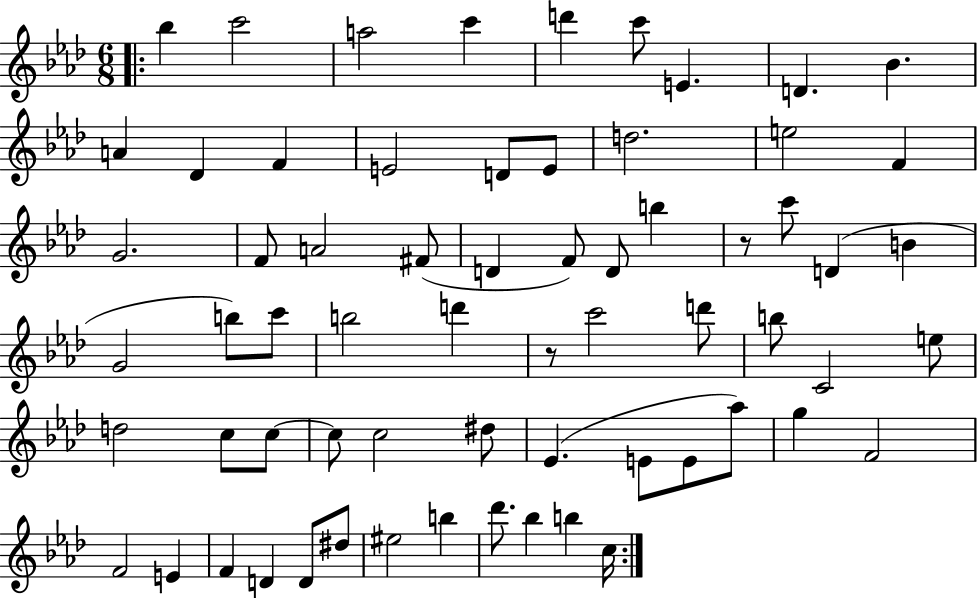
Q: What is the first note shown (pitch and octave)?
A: Bb5